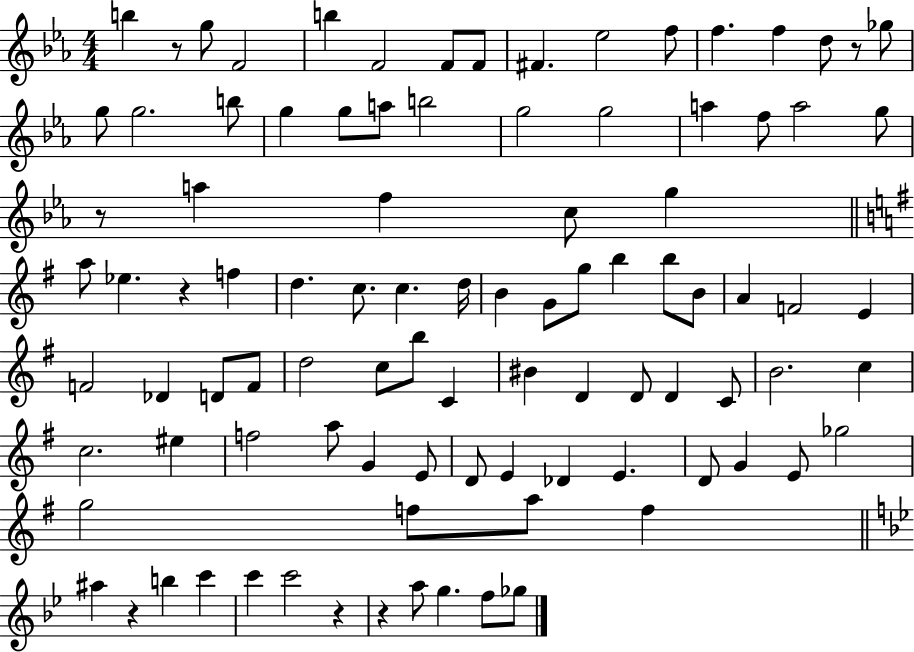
{
  \clef treble
  \numericTimeSignature
  \time 4/4
  \key ees \major
  b''4 r8 g''8 f'2 | b''4 f'2 f'8 f'8 | fis'4. ees''2 f''8 | f''4. f''4 d''8 r8 ges''8 | \break g''8 g''2. b''8 | g''4 g''8 a''8 b''2 | g''2 g''2 | a''4 f''8 a''2 g''8 | \break r8 a''4 f''4 c''8 g''4 | \bar "||" \break \key g \major a''8 ees''4. r4 f''4 | d''4. c''8. c''4. d''16 | b'4 g'8 g''8 b''4 b''8 b'8 | a'4 f'2 e'4 | \break f'2 des'4 d'8 f'8 | d''2 c''8 b''8 c'4 | bis'4 d'4 d'8 d'4 c'8 | b'2. c''4 | \break c''2. eis''4 | f''2 a''8 g'4 e'8 | d'8 e'4 des'4 e'4. | d'8 g'4 e'8 ges''2 | \break g''2 f''8 a''8 f''4 | \bar "||" \break \key g \minor ais''4 r4 b''4 c'''4 | c'''4 c'''2 r4 | r4 a''8 g''4. f''8 ges''8 | \bar "|."
}